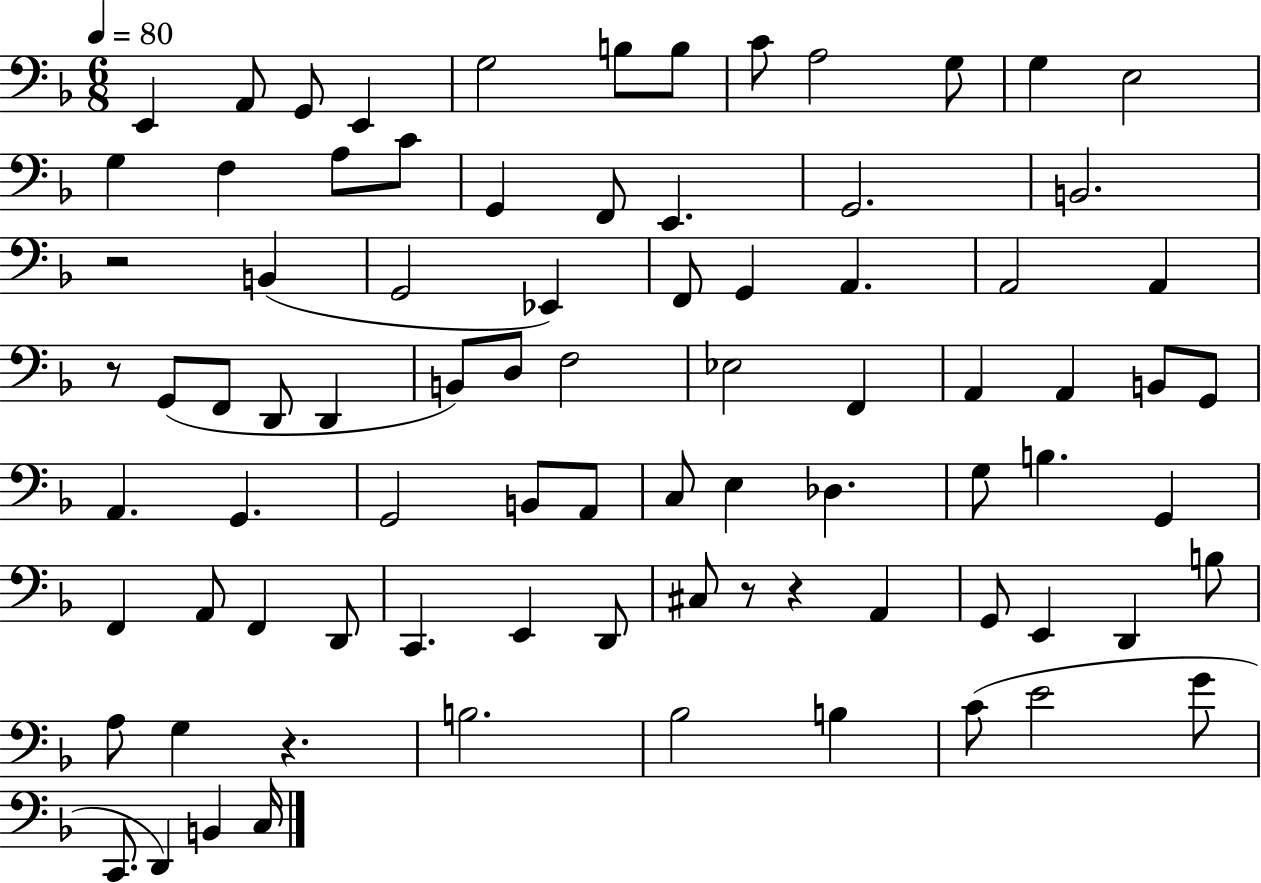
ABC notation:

X:1
T:
M:6/8
L:1/8
Q:1/4=80
K:F clef=bass
E,,2 A,, G,, E,,2 | G,4 =B, =B, | C A,4 G, | G,2 E,4 |
G,2 F,2 A, C | G,,2 F,, E,,3 | G,,6 | =B,,6 |
z4 (=B,,2 | G,,4 _E,,2) | F,, G,,2 A,,3 | A,,4 A,,2 |
z (G,, F,, D,, D,,2 | =B,,) D, F,4 | _E,4 F,,2 | A,,2 A,,2 =B,, G,, |
A,,3 G,,3 | G,,4 =B,, A,, | C, E,2 _D,3 | G, =B,3 G,,2 |
F,,2 A,, F,,2 D,, | C,,3 E,,2 D,, | ^C, z z2 A,,2 | G,, E,,2 D,,2 =B, |
A, G,2 z3 | =B,6 | B,4 =B,2 | (C E4 G |
C,,3/2 D,,2) =B,,2 C,/2 |]